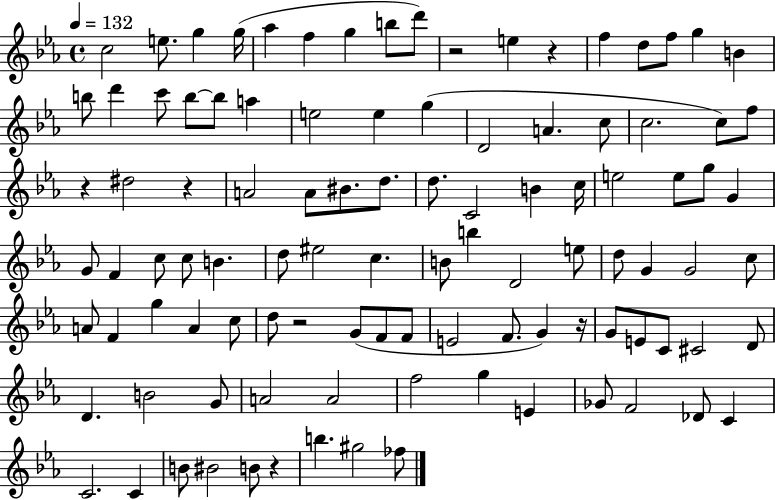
C5/h E5/e. G5/q G5/s Ab5/q F5/q G5/q B5/e D6/e R/h E5/q R/q F5/q D5/e F5/e G5/q B4/q B5/e D6/q C6/e B5/e B5/e A5/q E5/h E5/q G5/q D4/h A4/q. C5/e C5/h. C5/e F5/e R/q D#5/h R/q A4/h A4/e B#4/e. D5/e. D5/e. C4/h B4/q C5/s E5/h E5/e G5/e G4/q G4/e F4/q C5/e C5/e B4/q. D5/e E#5/h C5/q. B4/e B5/q D4/h E5/e D5/e G4/q G4/h C5/e A4/e F4/q G5/q A4/q C5/e D5/e R/h G4/e F4/e F4/e E4/h F4/e. G4/q R/s G4/e E4/e C4/e C#4/h D4/e D4/q. B4/h G4/e A4/h A4/h F5/h G5/q E4/q Gb4/e F4/h Db4/e C4/q C4/h. C4/q B4/e B#4/h B4/e R/q B5/q. G#5/h Fb5/e